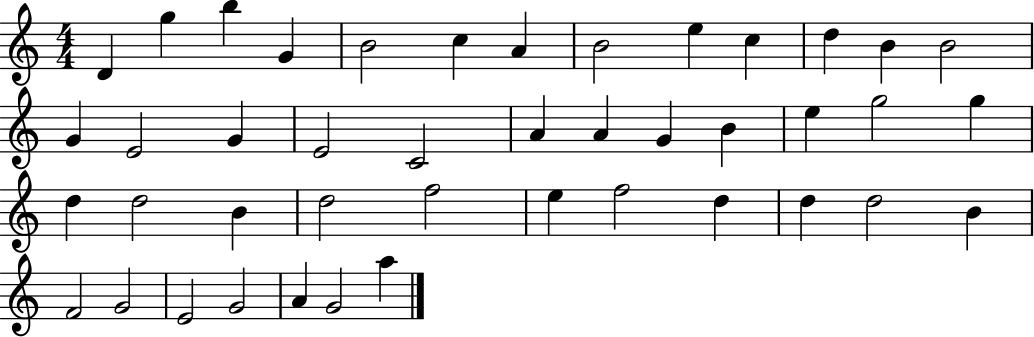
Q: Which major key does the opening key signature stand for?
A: C major